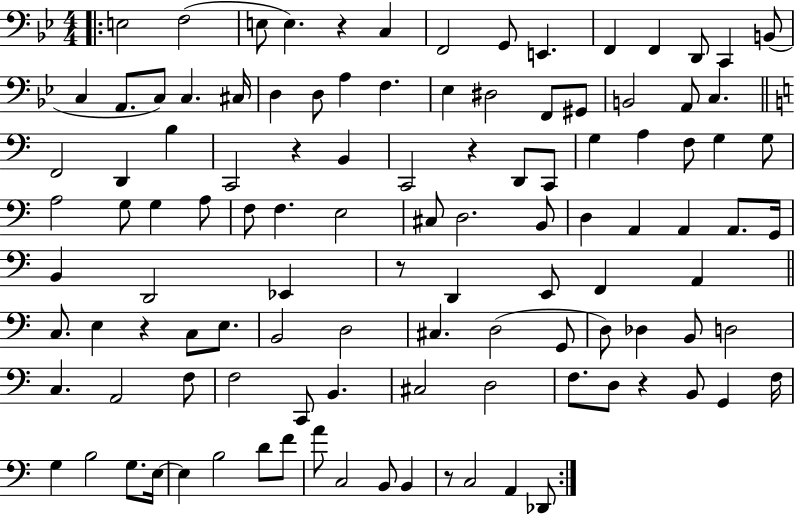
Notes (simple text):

E3/h F3/h E3/e E3/q. R/q C3/q F2/h G2/e E2/q. F2/q F2/q D2/e C2/q B2/e C3/q A2/e. C3/e C3/q. C#3/s D3/q D3/e A3/q F3/q. Eb3/q D#3/h F2/e G#2/e B2/h A2/e C3/q. F2/h D2/q B3/q C2/h R/q B2/q C2/h R/q D2/e C2/e G3/q A3/q F3/e G3/q G3/e A3/h G3/e G3/q A3/e F3/e F3/q. E3/h C#3/e D3/h. B2/e D3/q A2/q A2/q A2/e. G2/s B2/q D2/h Eb2/q R/e D2/q E2/e F2/q A2/q C3/e. E3/q R/q C3/e E3/e. B2/h D3/h C#3/q. D3/h G2/e D3/e Db3/q B2/e D3/h C3/q. A2/h F3/e F3/h C2/e B2/q. C#3/h D3/h F3/e. D3/e R/q B2/e G2/q F3/s G3/q B3/h G3/e. E3/s E3/q B3/h D4/e F4/e A4/e C3/h B2/e B2/q R/e C3/h A2/q Db2/e